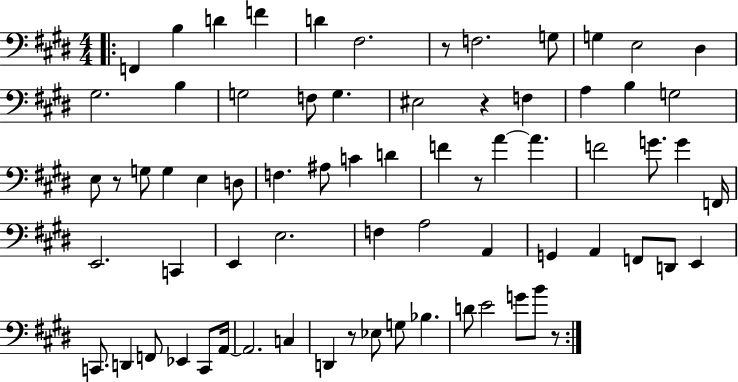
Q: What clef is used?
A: bass